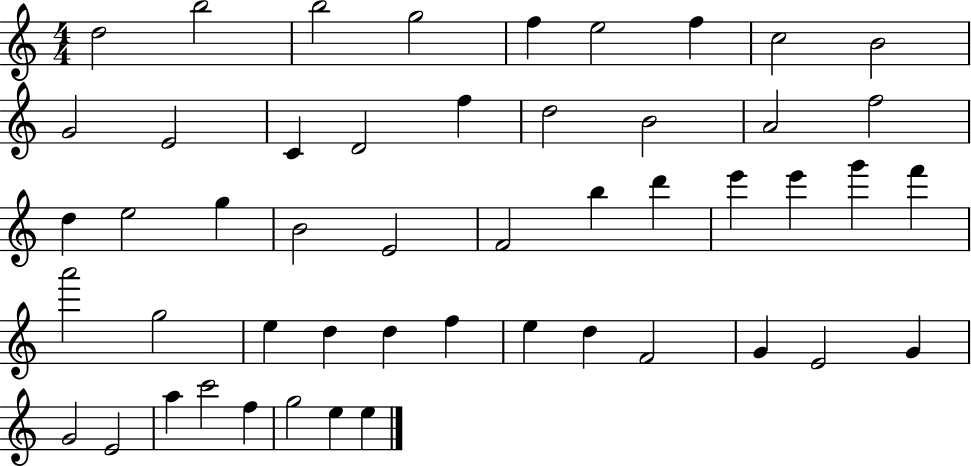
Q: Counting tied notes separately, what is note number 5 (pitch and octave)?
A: F5